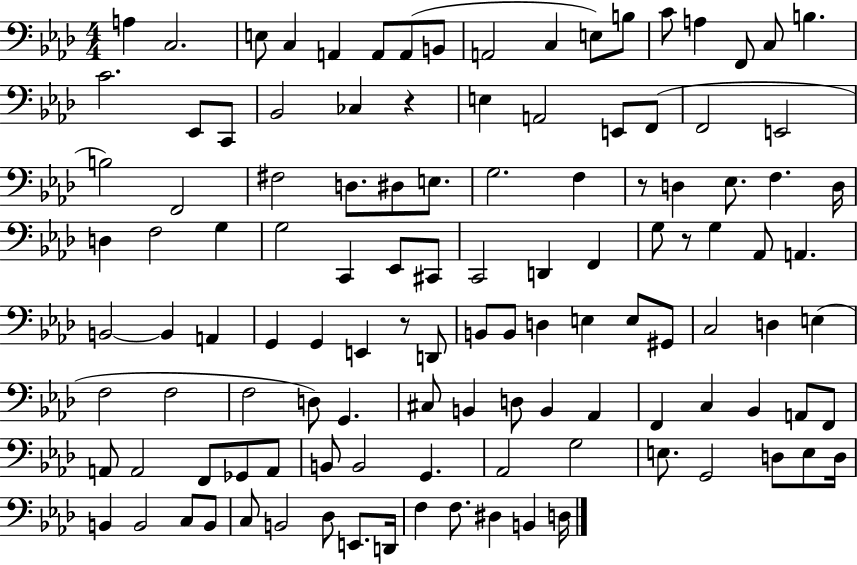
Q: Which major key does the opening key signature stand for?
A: Ab major